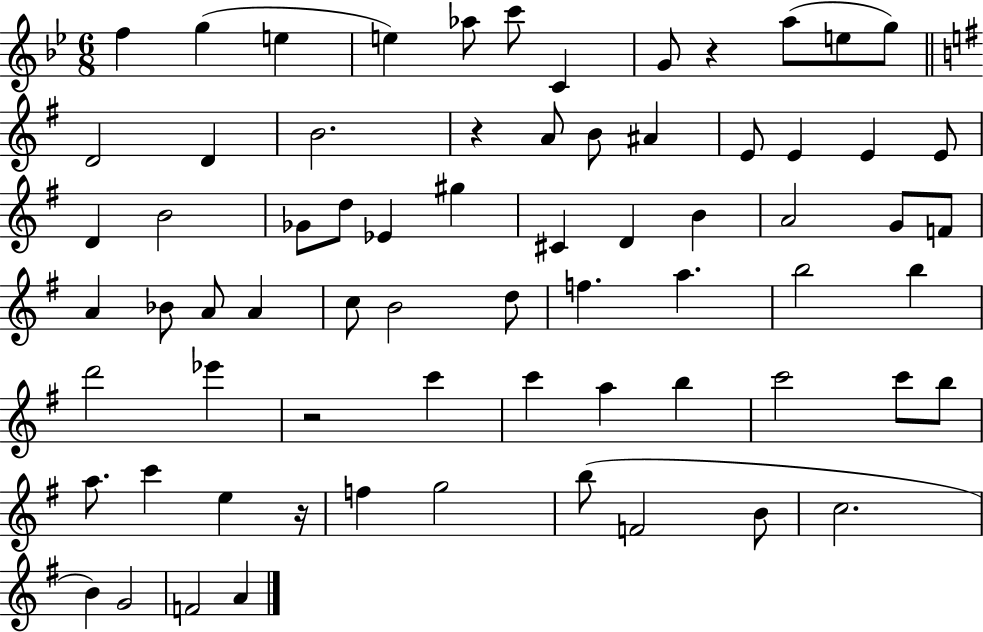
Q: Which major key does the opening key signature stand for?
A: Bb major